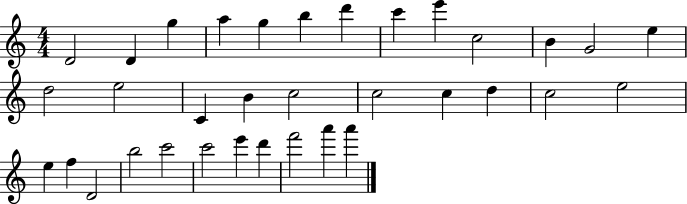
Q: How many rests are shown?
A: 0